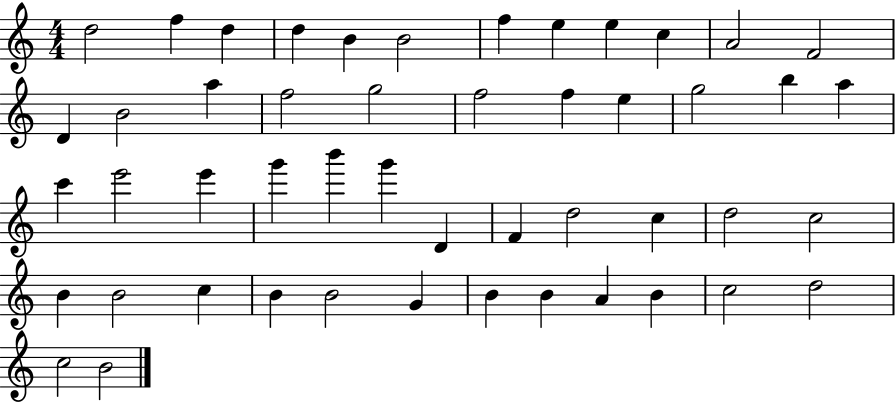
D5/h F5/q D5/q D5/q B4/q B4/h F5/q E5/q E5/q C5/q A4/h F4/h D4/q B4/h A5/q F5/h G5/h F5/h F5/q E5/q G5/h B5/q A5/q C6/q E6/h E6/q G6/q B6/q G6/q D4/q F4/q D5/h C5/q D5/h C5/h B4/q B4/h C5/q B4/q B4/h G4/q B4/q B4/q A4/q B4/q C5/h D5/h C5/h B4/h